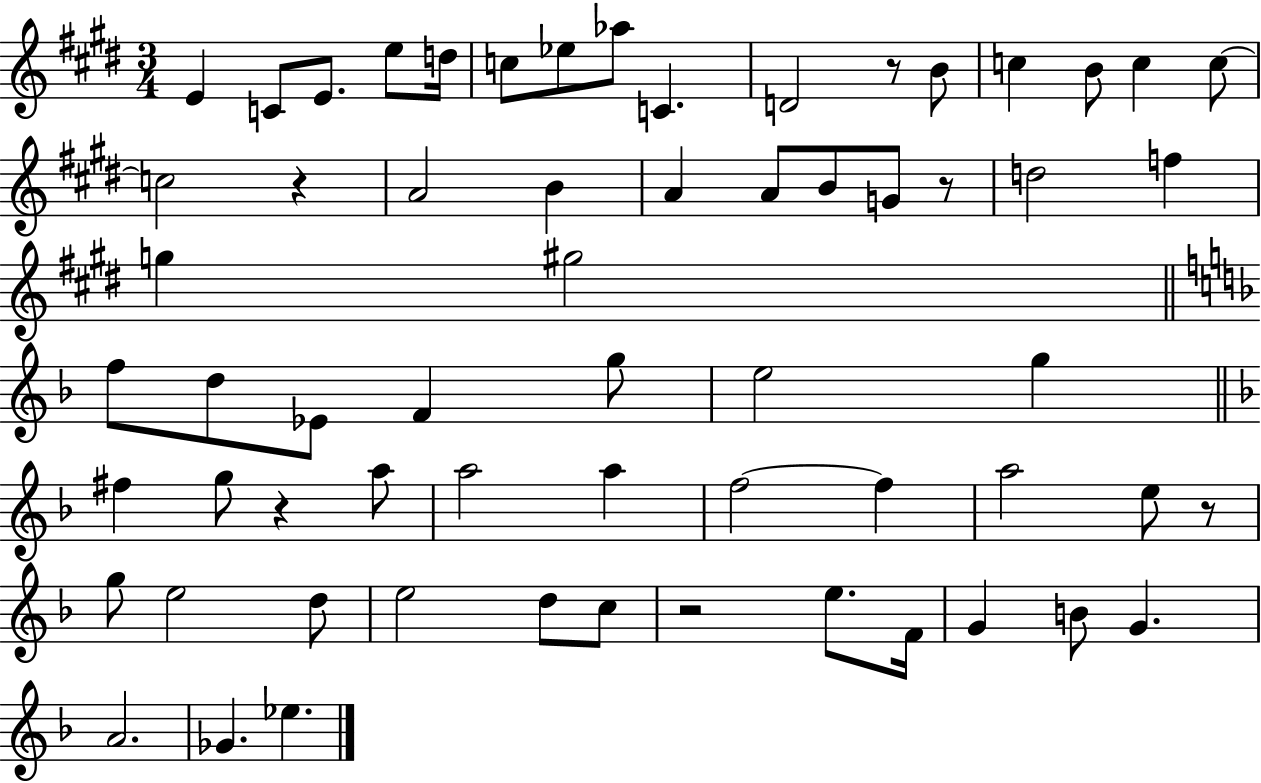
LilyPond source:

{
  \clef treble
  \numericTimeSignature
  \time 3/4
  \key e \major
  e'4 c'8 e'8. e''8 d''16 | c''8 ees''8 aes''8 c'4. | d'2 r8 b'8 | c''4 b'8 c''4 c''8~ | \break c''2 r4 | a'2 b'4 | a'4 a'8 b'8 g'8 r8 | d''2 f''4 | \break g''4 gis''2 | \bar "||" \break \key f \major f''8 d''8 ees'8 f'4 g''8 | e''2 g''4 | \bar "||" \break \key d \minor fis''4 g''8 r4 a''8 | a''2 a''4 | f''2~ f''4 | a''2 e''8 r8 | \break g''8 e''2 d''8 | e''2 d''8 c''8 | r2 e''8. f'16 | g'4 b'8 g'4. | \break a'2. | ges'4. ees''4. | \bar "|."
}